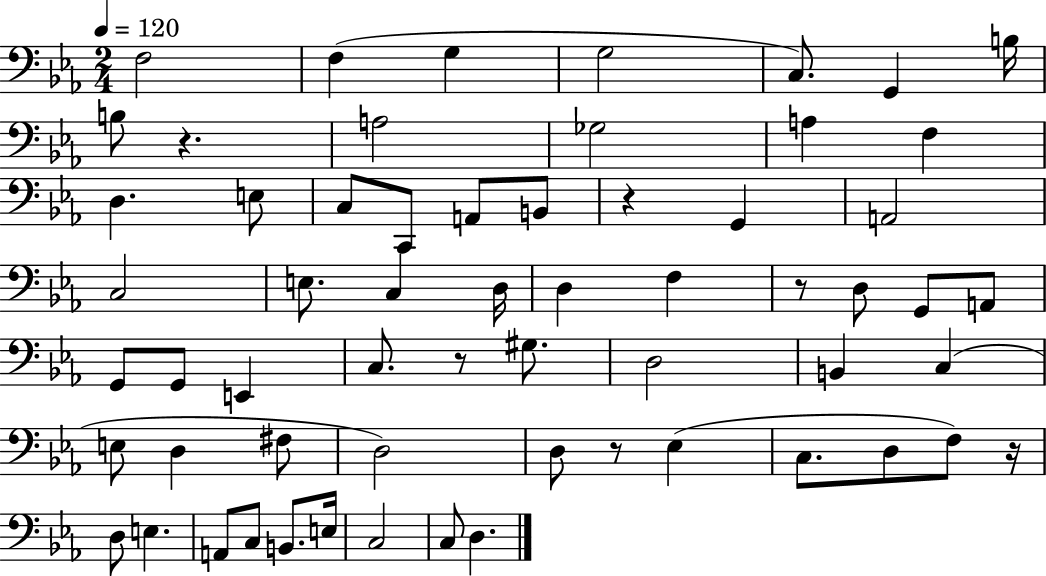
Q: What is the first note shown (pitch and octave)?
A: F3